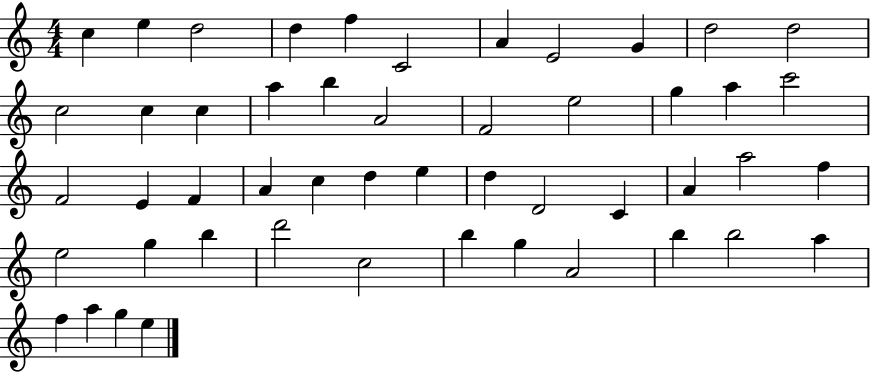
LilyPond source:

{
  \clef treble
  \numericTimeSignature
  \time 4/4
  \key c \major
  c''4 e''4 d''2 | d''4 f''4 c'2 | a'4 e'2 g'4 | d''2 d''2 | \break c''2 c''4 c''4 | a''4 b''4 a'2 | f'2 e''2 | g''4 a''4 c'''2 | \break f'2 e'4 f'4 | a'4 c''4 d''4 e''4 | d''4 d'2 c'4 | a'4 a''2 f''4 | \break e''2 g''4 b''4 | d'''2 c''2 | b''4 g''4 a'2 | b''4 b''2 a''4 | \break f''4 a''4 g''4 e''4 | \bar "|."
}